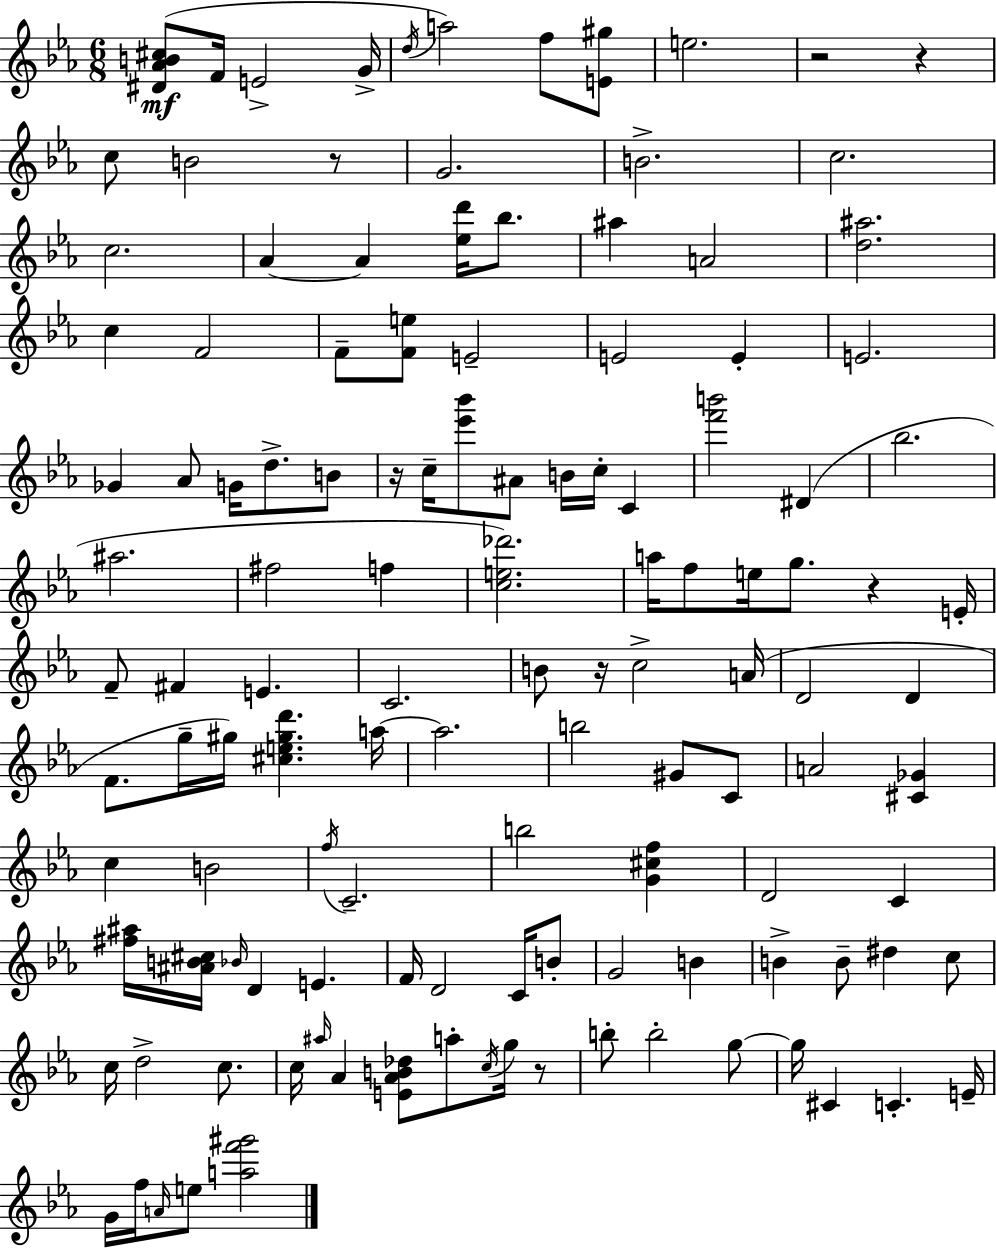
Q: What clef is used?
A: treble